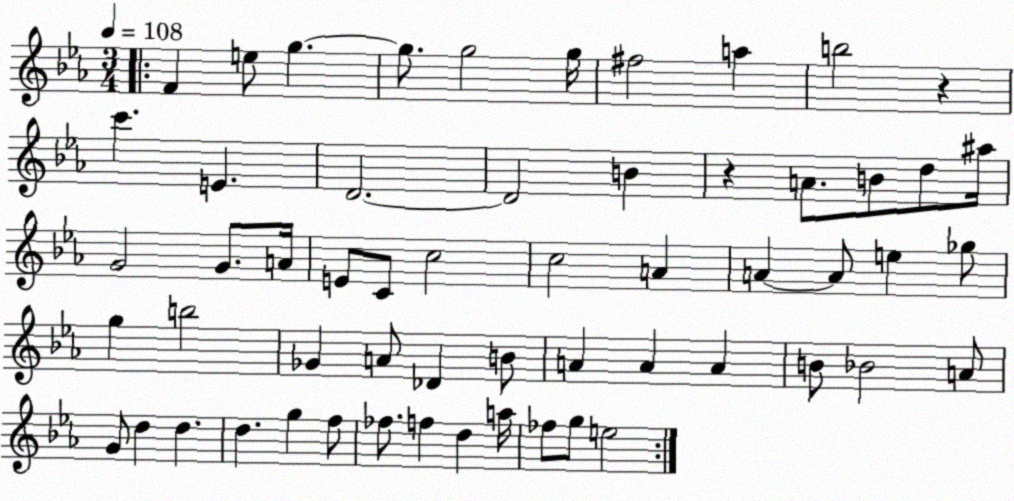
X:1
T:
M:3/4
L:1/8
Q:1/4=108
K:Eb
|: F2 =e g3- | g3/2 g4 g/2 | ^f4 =a2 | =b4 z2 |
c'3 =E3 | D6- | D4 =B2 | z2 =A3/2 =B d ^a/2 |
G4 G3/2 =A/2 | =E C c4 | c4 =A2 | =A2- =A =e2 _g |
g2 =b4 | _G2 =A _D2 =B | =A2 =A2 =A2 | =B _B4 =A |
G d2 d3 | d3 g2 f | _f3/2 =f2 d2 =a/2 | _f g =e4 :|